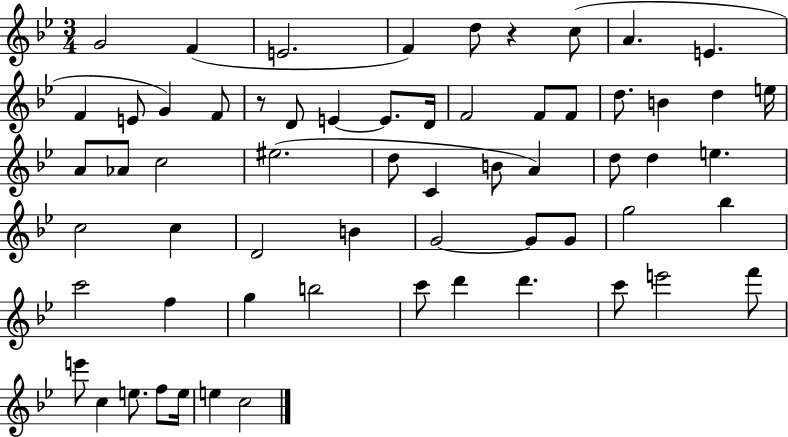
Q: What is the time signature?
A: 3/4